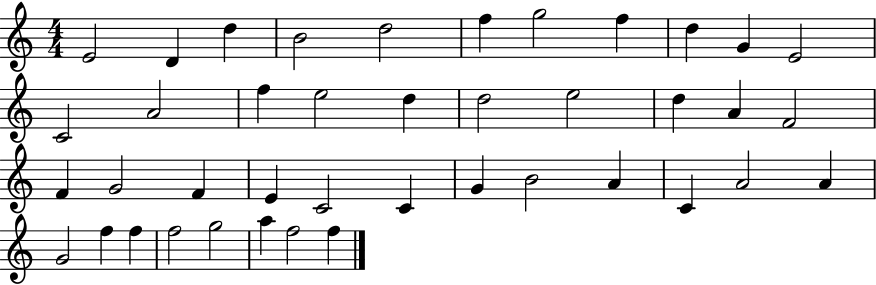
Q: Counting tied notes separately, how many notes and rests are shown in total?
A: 41